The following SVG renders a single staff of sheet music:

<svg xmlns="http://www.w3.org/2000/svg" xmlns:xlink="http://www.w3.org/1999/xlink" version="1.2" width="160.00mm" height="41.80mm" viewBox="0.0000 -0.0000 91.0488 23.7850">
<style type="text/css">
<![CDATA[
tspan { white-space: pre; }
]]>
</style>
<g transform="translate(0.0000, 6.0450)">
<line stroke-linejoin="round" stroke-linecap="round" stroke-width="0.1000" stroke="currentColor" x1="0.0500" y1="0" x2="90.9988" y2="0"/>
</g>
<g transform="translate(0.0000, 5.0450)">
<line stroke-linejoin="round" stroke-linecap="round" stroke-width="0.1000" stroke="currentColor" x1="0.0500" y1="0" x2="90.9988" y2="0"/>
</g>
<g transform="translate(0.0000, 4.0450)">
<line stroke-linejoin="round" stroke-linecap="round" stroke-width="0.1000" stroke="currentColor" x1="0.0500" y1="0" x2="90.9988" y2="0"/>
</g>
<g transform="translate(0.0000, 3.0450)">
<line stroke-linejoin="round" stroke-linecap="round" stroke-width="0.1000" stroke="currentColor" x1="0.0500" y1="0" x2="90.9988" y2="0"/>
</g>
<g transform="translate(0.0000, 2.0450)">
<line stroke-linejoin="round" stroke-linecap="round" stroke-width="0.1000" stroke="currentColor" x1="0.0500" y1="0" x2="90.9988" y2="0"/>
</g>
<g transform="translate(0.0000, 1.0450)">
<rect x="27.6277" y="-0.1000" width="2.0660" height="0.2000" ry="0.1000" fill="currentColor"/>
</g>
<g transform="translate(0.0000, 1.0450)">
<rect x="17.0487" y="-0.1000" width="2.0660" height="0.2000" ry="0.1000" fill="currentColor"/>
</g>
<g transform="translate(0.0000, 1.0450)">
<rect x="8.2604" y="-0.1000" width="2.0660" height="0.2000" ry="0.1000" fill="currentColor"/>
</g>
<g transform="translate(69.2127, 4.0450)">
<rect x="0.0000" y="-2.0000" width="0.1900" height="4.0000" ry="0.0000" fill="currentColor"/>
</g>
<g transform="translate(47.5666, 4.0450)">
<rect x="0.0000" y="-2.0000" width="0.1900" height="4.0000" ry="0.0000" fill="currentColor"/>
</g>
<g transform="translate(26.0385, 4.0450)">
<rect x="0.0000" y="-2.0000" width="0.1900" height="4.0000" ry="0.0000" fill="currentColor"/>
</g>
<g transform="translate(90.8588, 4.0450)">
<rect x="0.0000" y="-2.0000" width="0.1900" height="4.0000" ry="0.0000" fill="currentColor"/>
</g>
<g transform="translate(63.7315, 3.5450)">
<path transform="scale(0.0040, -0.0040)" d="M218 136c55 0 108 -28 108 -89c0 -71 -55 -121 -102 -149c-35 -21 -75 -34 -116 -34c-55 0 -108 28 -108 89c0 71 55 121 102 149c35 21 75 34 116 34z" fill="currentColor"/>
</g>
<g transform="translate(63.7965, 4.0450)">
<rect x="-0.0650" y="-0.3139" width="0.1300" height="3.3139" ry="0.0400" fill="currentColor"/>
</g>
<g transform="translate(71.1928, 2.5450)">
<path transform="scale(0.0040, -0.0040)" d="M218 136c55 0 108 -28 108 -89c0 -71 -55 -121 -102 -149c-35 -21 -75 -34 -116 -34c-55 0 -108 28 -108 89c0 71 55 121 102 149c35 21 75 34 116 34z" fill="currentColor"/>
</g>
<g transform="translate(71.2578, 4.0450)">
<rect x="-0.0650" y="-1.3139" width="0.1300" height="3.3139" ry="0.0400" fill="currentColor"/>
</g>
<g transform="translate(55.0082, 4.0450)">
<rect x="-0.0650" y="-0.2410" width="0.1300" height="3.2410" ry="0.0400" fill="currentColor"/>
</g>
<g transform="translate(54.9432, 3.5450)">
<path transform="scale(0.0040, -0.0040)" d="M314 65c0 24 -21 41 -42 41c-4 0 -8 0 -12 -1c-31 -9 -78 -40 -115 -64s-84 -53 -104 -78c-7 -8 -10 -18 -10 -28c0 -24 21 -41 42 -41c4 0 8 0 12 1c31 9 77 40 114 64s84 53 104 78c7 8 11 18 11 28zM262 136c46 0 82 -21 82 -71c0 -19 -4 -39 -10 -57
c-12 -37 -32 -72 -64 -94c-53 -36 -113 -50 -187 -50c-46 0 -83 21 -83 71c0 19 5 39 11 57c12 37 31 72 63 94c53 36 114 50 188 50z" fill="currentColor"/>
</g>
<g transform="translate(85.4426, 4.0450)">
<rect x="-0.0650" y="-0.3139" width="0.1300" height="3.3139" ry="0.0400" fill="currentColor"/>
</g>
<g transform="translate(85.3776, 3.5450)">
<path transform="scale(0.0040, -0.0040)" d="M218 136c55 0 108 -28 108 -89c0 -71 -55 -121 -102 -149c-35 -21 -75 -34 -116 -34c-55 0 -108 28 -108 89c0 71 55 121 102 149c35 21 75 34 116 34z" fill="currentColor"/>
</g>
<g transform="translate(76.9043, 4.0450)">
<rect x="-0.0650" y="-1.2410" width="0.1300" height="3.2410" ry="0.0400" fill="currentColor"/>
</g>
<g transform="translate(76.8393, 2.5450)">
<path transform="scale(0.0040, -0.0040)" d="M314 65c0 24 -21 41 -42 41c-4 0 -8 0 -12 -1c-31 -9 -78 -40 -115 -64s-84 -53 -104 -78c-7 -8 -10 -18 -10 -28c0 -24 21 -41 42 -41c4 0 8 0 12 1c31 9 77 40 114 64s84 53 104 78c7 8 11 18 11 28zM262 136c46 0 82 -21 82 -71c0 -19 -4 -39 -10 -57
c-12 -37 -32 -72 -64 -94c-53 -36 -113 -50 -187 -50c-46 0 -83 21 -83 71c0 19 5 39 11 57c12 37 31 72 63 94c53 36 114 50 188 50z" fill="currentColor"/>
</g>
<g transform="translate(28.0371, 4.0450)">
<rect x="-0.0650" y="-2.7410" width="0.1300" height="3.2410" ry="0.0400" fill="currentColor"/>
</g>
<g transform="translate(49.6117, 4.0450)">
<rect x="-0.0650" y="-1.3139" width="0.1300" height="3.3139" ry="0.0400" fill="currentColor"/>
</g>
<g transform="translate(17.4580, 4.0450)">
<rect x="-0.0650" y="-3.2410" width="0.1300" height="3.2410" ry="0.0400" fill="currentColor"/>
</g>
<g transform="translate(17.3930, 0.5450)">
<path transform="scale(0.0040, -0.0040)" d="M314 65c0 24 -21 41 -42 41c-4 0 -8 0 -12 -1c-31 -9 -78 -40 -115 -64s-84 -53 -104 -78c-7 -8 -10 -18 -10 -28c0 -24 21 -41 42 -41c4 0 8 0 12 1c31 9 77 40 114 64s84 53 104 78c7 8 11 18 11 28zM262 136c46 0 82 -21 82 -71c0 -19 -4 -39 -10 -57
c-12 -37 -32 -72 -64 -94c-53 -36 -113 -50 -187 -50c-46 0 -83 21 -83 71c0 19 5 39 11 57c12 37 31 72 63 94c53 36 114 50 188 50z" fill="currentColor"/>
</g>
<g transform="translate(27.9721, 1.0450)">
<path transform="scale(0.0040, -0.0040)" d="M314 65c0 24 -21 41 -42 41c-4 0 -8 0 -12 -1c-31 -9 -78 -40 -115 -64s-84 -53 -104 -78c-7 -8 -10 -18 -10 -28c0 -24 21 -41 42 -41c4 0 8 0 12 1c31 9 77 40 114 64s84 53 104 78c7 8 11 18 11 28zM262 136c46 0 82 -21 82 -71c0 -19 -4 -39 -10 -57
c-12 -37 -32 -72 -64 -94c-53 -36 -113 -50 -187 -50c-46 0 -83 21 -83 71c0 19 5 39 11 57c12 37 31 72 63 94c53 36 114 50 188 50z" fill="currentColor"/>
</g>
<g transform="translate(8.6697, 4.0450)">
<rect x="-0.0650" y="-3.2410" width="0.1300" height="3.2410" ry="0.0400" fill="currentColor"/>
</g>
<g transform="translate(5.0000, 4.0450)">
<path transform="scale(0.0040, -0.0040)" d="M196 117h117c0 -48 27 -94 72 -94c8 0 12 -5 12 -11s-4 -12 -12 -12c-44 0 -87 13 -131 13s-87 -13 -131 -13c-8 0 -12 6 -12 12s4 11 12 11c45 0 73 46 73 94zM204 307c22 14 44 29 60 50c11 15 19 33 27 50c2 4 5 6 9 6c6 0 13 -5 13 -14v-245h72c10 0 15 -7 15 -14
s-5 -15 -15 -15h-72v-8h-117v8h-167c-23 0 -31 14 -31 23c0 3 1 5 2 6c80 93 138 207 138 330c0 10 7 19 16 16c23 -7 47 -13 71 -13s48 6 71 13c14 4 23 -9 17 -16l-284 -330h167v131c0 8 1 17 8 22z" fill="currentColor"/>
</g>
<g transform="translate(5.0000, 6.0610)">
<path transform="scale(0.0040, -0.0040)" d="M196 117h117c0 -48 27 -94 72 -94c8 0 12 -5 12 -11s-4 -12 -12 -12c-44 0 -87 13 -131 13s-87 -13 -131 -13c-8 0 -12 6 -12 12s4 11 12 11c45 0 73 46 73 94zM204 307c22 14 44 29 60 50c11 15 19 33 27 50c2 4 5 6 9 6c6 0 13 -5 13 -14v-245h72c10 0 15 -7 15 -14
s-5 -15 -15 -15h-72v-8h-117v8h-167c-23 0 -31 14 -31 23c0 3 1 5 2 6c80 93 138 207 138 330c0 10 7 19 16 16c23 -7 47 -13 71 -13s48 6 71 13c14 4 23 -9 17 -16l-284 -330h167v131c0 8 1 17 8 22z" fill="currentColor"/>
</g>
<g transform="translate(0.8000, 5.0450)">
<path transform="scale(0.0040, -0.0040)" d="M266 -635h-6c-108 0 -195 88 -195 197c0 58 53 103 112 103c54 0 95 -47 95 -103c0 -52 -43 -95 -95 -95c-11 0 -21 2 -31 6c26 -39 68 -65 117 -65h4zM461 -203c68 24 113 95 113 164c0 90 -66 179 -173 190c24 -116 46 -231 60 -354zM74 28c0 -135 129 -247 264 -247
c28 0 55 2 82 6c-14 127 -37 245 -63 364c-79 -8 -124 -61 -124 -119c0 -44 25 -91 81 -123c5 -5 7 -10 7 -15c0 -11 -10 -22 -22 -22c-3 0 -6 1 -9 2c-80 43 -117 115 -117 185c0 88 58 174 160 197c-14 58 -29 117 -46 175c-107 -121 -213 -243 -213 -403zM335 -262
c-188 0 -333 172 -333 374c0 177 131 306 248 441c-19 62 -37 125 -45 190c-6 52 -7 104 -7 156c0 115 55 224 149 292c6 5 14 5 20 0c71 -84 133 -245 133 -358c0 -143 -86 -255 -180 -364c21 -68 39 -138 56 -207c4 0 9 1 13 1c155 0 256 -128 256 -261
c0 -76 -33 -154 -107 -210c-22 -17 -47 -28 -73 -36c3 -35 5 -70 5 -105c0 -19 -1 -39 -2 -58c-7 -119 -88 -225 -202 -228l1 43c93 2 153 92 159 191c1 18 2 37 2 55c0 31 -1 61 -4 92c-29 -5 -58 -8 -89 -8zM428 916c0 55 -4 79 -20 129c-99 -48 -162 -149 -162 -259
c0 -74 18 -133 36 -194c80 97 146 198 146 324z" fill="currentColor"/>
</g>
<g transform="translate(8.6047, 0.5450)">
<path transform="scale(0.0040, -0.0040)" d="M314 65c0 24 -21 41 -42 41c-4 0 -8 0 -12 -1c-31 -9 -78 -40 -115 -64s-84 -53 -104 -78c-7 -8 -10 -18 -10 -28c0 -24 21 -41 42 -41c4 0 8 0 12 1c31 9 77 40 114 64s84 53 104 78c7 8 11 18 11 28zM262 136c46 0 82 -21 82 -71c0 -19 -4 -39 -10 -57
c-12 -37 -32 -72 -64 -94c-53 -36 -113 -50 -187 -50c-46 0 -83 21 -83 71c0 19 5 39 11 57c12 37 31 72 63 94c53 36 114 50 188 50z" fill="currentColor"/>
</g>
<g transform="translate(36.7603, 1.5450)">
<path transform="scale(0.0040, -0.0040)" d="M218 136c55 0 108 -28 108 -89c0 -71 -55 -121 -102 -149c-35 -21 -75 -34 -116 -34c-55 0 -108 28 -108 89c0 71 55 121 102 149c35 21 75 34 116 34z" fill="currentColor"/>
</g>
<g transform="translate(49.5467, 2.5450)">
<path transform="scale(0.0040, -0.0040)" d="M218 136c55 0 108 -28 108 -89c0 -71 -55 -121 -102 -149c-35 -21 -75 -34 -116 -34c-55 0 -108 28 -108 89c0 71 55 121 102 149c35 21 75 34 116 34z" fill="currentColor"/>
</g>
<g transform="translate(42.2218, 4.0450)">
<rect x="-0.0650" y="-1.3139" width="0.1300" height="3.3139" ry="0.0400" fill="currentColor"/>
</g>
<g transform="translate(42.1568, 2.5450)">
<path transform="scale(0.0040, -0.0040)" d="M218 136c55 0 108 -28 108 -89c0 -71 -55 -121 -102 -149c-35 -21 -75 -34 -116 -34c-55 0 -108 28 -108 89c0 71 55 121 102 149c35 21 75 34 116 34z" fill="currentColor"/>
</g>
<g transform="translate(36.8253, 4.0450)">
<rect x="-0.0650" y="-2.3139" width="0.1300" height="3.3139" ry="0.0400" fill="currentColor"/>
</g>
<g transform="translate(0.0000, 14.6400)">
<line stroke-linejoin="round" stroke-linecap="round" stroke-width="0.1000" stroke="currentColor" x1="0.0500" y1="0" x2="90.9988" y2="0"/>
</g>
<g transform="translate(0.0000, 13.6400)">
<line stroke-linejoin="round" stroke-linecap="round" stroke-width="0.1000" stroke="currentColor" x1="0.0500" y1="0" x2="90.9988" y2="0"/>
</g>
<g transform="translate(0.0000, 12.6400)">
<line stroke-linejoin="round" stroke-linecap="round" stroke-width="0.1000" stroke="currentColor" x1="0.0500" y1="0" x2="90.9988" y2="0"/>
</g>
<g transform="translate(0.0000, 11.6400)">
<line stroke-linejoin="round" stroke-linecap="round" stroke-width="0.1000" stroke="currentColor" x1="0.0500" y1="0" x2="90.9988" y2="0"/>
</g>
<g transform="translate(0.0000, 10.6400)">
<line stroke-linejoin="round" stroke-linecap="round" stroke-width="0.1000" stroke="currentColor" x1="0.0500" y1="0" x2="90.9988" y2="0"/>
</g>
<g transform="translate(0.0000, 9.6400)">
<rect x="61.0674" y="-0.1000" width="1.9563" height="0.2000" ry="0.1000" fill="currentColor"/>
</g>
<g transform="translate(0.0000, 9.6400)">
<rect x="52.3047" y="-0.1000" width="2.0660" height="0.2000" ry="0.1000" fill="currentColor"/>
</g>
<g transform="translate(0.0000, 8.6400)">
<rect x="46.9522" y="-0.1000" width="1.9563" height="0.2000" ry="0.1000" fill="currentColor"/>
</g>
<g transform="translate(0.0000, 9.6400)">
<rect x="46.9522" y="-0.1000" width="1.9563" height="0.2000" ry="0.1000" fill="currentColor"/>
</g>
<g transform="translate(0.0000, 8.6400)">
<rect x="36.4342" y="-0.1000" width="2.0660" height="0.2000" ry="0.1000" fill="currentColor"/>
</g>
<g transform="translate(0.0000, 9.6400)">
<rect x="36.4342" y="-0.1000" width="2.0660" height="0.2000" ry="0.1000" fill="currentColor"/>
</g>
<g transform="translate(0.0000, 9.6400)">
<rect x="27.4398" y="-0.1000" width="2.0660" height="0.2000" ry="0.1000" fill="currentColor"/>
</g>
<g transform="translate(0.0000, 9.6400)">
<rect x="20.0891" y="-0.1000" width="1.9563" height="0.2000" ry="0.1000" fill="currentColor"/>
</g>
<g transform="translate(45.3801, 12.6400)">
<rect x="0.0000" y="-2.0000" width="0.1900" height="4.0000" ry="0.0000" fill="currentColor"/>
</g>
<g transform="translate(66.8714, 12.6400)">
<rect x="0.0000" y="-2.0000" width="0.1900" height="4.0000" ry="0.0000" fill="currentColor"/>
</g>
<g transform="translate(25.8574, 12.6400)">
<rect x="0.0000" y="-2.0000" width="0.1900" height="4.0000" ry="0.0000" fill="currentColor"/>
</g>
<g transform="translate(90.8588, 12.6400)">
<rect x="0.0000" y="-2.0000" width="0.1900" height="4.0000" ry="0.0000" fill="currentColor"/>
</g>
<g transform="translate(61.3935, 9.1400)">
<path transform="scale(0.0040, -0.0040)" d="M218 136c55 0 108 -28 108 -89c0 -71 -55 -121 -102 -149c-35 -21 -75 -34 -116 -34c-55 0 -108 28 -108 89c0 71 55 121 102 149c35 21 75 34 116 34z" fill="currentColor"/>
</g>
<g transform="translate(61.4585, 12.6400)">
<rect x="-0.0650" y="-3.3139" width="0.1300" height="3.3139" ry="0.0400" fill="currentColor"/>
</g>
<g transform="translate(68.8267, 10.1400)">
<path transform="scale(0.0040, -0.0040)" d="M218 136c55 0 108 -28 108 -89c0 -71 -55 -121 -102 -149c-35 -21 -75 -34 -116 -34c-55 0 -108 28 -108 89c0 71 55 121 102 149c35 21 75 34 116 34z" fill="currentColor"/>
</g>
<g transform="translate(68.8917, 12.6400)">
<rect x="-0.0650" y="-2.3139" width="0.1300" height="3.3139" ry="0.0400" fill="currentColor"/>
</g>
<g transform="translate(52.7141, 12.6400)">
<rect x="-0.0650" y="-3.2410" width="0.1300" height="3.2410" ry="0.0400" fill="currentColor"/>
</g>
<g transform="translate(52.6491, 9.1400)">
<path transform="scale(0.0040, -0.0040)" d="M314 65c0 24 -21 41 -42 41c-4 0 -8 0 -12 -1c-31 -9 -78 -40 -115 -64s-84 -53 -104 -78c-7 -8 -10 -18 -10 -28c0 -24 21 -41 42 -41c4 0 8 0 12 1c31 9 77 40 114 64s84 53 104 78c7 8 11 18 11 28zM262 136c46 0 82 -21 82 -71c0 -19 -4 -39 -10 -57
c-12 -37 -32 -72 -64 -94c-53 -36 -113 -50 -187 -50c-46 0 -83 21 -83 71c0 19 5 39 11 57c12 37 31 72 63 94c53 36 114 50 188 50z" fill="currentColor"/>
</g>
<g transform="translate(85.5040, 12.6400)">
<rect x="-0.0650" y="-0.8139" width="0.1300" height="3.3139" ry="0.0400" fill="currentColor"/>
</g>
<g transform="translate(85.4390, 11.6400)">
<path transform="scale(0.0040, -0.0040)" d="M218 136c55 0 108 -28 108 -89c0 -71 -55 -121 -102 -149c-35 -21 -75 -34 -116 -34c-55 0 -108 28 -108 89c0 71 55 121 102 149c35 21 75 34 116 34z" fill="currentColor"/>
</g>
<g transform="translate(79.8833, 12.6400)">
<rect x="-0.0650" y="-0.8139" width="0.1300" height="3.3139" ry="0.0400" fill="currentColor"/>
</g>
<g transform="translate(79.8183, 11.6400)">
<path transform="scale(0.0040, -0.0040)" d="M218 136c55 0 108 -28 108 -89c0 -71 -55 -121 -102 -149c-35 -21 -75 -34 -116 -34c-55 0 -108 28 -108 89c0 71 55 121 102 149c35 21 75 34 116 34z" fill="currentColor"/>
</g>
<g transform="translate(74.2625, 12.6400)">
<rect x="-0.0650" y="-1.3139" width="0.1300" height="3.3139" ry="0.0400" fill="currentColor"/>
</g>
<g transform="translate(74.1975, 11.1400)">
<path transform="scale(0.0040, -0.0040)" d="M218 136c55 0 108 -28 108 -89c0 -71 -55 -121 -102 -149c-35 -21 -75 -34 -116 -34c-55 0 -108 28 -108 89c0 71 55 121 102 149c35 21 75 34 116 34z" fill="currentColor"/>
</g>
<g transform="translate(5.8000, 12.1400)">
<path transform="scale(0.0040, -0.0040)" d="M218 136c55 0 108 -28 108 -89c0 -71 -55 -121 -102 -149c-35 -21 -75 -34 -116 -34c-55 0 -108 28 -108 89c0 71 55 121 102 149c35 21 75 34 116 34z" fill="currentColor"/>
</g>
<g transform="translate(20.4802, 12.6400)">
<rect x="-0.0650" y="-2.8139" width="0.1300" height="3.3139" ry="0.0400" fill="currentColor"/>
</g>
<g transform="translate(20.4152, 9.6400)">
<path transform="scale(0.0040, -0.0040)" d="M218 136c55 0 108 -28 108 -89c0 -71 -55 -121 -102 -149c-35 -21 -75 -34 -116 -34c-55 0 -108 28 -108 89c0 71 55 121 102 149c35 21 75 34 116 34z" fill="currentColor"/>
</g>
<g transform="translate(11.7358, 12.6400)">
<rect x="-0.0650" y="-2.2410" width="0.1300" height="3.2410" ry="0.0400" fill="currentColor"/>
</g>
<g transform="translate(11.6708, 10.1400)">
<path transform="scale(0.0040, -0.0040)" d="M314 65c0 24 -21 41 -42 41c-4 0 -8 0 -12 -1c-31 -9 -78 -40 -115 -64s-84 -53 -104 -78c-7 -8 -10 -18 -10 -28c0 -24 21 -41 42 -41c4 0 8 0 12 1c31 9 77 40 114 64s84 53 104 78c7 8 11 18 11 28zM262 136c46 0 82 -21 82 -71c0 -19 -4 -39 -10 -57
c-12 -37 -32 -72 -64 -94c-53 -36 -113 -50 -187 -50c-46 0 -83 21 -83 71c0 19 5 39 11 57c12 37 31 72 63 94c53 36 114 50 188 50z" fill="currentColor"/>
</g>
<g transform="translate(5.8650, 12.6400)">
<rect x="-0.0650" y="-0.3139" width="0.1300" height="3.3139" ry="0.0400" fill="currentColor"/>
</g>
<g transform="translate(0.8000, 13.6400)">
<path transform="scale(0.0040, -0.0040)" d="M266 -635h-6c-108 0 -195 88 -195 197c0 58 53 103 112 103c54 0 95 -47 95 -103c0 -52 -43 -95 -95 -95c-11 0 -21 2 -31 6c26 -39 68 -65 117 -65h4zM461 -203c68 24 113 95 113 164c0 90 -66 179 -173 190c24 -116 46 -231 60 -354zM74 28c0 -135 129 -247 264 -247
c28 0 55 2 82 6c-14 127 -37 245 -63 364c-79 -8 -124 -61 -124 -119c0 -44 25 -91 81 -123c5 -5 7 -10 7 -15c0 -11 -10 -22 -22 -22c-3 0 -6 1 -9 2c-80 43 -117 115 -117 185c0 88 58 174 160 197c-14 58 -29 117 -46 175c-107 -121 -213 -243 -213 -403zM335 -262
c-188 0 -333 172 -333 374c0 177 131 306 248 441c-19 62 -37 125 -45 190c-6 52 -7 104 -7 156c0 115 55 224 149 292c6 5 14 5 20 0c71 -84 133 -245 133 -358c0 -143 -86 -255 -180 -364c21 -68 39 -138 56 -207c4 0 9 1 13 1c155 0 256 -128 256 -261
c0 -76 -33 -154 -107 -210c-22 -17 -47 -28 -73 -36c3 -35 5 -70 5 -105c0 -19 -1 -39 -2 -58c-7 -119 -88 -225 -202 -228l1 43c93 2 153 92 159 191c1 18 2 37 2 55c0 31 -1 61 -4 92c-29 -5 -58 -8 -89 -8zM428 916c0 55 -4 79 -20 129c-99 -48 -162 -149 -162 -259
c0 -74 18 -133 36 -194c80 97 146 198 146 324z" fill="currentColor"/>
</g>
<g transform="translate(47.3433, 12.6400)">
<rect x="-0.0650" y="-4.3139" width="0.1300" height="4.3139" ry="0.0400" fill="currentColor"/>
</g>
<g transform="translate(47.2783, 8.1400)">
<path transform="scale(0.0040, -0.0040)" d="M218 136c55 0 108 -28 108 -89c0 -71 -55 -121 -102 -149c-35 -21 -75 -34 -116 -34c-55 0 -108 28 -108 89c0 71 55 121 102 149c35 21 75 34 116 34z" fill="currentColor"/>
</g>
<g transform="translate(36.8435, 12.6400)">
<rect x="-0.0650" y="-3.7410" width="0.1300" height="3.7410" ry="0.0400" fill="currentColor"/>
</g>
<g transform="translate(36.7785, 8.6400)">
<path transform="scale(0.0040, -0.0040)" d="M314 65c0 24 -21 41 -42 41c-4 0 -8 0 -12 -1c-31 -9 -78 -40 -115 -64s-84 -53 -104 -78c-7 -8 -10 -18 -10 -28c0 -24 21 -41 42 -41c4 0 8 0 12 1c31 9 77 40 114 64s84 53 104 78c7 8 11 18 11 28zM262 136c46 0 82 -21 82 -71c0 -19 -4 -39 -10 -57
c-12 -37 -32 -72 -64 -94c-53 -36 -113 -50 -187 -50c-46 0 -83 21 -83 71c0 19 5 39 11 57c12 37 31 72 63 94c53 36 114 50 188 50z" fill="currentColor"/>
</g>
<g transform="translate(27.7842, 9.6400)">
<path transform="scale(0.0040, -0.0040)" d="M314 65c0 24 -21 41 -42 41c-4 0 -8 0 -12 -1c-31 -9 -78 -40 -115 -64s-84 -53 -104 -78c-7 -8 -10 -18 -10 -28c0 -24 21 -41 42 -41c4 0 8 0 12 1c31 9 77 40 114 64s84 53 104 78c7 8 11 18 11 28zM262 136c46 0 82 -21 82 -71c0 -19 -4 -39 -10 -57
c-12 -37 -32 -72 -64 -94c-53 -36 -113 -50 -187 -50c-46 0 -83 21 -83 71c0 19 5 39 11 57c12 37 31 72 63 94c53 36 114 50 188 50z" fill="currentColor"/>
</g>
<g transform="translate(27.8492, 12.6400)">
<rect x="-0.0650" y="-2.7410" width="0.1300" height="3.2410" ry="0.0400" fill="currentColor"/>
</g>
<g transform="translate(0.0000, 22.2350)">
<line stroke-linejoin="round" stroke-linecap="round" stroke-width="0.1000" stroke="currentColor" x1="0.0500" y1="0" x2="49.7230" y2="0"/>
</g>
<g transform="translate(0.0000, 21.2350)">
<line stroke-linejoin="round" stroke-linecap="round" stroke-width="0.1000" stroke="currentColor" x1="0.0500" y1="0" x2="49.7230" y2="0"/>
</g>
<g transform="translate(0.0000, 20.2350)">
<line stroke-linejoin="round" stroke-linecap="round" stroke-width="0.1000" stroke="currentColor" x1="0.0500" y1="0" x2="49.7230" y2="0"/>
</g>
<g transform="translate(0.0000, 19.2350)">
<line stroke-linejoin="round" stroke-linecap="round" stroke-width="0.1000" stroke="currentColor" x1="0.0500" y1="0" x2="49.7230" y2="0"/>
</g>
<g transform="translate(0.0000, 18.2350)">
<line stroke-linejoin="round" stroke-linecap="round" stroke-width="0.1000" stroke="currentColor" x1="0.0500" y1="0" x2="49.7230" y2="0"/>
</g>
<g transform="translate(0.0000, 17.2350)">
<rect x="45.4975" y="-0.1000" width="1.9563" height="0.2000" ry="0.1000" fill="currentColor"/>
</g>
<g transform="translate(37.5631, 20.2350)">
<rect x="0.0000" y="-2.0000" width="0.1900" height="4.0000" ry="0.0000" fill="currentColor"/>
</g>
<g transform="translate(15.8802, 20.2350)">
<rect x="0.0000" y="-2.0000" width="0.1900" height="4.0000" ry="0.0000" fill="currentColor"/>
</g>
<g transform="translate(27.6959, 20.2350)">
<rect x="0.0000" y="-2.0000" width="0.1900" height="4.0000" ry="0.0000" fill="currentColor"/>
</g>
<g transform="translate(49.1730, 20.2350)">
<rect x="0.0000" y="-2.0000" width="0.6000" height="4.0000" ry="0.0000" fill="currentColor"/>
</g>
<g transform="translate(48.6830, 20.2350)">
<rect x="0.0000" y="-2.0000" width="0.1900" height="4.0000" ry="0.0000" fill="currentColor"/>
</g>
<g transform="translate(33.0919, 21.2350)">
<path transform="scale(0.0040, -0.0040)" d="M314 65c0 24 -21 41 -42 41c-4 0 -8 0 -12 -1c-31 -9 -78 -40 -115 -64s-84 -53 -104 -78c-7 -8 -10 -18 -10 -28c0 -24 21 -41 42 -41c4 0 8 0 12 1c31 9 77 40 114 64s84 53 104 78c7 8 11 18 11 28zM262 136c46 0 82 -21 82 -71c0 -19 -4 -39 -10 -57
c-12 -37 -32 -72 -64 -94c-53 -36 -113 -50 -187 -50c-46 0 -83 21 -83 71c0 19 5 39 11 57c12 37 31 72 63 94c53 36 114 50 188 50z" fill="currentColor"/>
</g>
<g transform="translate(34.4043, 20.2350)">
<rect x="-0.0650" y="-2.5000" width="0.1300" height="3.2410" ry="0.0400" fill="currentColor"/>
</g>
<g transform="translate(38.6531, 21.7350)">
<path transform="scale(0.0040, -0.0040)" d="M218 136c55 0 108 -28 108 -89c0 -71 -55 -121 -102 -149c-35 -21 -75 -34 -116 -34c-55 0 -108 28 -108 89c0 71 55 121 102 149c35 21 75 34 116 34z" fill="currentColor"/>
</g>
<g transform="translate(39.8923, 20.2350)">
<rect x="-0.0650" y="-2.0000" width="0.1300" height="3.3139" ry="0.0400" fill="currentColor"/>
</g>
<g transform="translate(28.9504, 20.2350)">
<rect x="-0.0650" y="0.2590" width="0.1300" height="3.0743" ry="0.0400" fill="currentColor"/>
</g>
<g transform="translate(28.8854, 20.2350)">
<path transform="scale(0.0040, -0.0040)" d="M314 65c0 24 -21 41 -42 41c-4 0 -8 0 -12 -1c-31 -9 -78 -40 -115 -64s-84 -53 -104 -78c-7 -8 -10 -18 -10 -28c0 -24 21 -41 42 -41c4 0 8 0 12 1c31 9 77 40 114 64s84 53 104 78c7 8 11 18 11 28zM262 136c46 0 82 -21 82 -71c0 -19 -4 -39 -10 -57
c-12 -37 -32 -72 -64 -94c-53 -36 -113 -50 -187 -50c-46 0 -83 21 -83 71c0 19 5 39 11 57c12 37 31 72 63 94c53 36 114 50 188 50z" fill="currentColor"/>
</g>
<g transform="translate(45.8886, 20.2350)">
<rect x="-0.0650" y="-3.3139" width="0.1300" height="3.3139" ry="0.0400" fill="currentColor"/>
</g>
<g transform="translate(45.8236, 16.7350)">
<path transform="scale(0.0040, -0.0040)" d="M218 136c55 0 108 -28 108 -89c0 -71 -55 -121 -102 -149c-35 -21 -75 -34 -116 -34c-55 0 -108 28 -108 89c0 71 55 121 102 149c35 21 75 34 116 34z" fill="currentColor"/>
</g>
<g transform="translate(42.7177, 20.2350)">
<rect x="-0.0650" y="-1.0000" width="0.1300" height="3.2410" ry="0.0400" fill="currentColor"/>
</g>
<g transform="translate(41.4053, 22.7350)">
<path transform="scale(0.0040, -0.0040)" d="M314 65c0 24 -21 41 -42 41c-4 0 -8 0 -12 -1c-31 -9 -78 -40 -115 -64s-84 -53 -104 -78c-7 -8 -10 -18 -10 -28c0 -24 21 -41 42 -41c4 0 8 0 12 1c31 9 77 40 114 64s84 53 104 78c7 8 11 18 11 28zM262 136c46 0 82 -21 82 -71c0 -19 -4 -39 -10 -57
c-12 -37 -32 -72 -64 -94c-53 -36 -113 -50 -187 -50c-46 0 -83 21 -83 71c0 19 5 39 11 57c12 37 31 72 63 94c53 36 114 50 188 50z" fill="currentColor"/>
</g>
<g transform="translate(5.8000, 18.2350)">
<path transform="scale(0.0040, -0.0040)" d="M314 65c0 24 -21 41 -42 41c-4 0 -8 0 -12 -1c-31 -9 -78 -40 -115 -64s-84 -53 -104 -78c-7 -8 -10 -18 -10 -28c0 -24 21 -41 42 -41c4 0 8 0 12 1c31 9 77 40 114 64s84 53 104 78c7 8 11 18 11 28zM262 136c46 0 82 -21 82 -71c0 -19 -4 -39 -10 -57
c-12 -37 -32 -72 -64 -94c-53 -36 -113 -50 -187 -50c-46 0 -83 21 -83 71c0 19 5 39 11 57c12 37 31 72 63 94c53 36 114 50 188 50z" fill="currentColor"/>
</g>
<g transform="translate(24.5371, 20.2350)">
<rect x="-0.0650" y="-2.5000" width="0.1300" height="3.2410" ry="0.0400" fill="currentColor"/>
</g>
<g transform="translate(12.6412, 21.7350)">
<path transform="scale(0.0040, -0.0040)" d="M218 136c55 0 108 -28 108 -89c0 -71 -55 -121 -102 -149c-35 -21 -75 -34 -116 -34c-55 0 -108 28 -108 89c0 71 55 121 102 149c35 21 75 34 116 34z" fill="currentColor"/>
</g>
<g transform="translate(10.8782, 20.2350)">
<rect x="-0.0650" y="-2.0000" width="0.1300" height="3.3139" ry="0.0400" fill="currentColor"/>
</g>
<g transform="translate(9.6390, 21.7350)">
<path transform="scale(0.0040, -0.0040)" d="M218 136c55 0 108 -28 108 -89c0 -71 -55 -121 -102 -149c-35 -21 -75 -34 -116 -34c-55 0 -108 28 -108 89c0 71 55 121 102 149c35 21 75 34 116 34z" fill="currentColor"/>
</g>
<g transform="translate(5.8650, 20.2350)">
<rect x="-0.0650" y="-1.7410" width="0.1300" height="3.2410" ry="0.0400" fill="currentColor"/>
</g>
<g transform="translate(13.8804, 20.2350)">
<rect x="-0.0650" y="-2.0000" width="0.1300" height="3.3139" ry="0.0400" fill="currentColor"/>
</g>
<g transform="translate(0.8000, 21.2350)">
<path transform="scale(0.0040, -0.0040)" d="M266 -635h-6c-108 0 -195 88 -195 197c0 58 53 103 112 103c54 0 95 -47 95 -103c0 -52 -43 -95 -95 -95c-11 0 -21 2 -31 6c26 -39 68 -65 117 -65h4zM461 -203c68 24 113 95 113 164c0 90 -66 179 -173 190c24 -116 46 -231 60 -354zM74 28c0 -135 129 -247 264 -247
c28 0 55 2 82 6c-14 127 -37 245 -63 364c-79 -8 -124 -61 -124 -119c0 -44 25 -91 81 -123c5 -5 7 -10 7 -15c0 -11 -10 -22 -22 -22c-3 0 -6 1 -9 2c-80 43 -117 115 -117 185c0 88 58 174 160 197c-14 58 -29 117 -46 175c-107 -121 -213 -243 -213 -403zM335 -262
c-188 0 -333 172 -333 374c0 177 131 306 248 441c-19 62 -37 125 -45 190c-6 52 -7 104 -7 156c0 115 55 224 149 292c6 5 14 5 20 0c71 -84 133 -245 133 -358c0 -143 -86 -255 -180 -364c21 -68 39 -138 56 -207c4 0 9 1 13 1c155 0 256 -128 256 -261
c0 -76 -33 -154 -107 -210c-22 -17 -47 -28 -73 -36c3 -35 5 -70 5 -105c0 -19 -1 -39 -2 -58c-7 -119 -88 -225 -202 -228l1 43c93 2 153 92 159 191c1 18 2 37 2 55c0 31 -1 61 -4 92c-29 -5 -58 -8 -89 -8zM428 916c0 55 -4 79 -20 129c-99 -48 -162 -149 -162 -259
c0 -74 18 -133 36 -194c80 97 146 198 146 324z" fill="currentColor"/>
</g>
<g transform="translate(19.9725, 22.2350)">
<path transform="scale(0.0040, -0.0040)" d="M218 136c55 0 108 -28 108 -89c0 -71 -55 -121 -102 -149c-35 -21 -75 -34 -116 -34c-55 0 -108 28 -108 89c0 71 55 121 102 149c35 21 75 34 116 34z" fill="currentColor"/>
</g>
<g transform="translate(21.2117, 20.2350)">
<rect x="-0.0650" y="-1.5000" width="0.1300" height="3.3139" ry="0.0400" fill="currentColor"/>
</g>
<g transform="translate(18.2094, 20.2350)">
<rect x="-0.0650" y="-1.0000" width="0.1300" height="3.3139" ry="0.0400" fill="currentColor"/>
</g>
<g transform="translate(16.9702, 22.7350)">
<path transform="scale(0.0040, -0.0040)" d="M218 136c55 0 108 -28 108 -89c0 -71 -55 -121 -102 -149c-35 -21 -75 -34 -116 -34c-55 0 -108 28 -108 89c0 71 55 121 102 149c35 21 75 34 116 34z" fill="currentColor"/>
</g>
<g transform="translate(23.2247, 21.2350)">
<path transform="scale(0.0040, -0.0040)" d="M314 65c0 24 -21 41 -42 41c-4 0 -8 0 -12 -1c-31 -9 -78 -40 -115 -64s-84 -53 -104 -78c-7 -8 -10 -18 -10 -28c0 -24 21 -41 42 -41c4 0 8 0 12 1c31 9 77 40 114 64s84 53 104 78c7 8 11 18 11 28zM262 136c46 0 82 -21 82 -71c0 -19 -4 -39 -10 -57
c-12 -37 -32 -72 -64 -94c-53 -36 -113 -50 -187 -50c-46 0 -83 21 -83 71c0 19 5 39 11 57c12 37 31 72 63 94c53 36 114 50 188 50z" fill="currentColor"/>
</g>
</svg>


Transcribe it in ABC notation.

X:1
T:
M:4/4
L:1/8
K:C
b4 b4 | a4 g2 e2 | e2 c4 c2 | e2 e4 c2 |
c2 g4 a2 | a4 c'4 | d'2 b4 b2 | g2 e2 d2 d2 |
f4 F2 F2 | D2 E2 G4 | B4 G4 | F2 D4 b2 |]